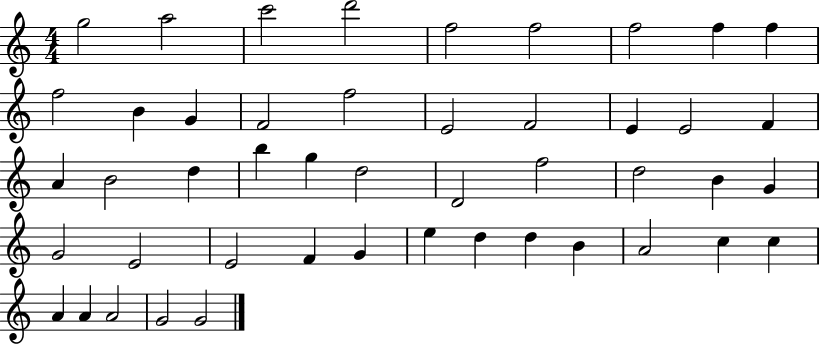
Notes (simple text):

G5/h A5/h C6/h D6/h F5/h F5/h F5/h F5/q F5/q F5/h B4/q G4/q F4/h F5/h E4/h F4/h E4/q E4/h F4/q A4/q B4/h D5/q B5/q G5/q D5/h D4/h F5/h D5/h B4/q G4/q G4/h E4/h E4/h F4/q G4/q E5/q D5/q D5/q B4/q A4/h C5/q C5/q A4/q A4/q A4/h G4/h G4/h